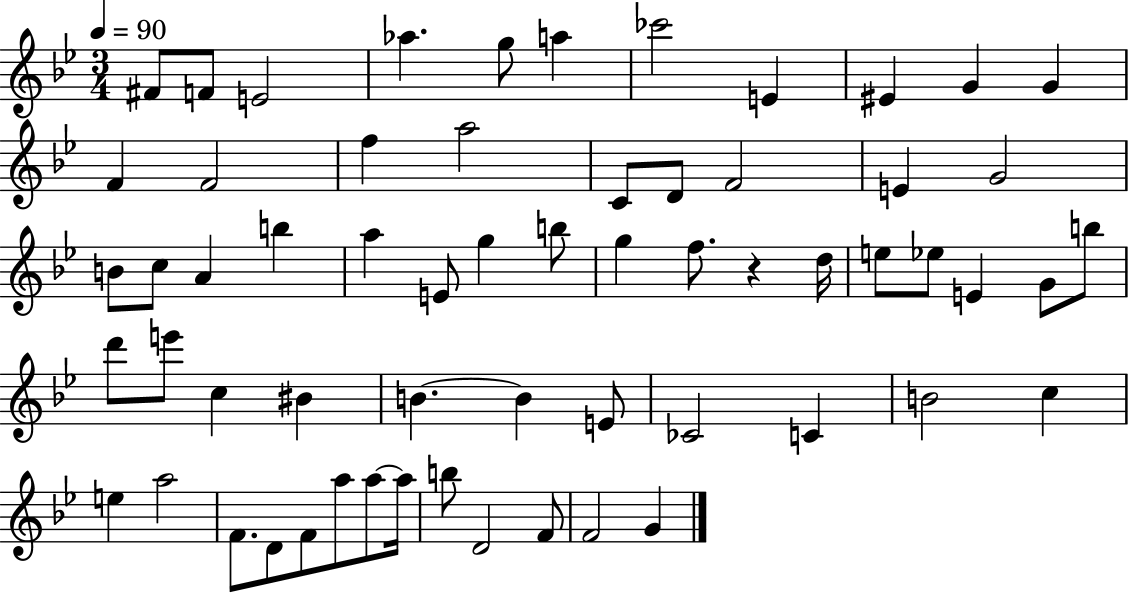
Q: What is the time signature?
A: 3/4